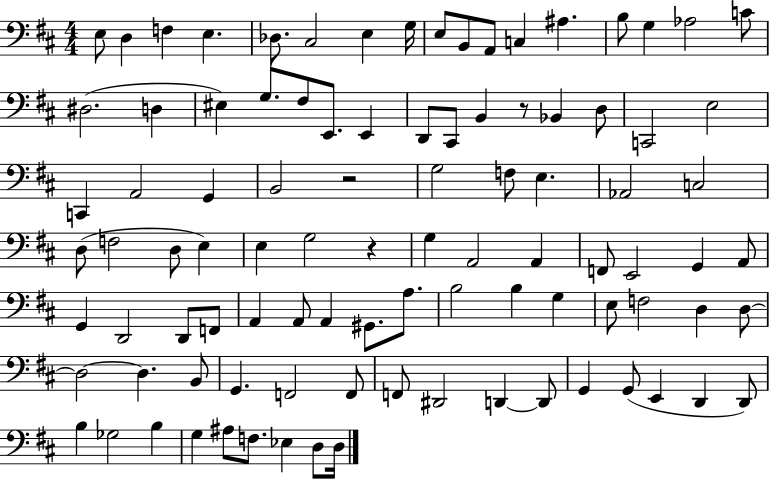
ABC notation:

X:1
T:
M:4/4
L:1/8
K:D clef=bass
E, D,2 =F,2 E,3 | _D,3/2 C,4 E,2 G,/2 | E, B,, A,, =C,2 ^A,3 | B, G,2 _A,4 =C |
(^D,6 =D,2 | ^E,2) G,3/2 F, =E,,3/2 =E,,2 | D,, C,, B,,2 z _B,,2 D, | =C,,4 E,4 |
=C,,2 A,,4 G,,2 | B,,4 z4 | G,4 =F, E,3 | _A,,4 =C,4 |
(D, =F,4 D, E,2) | E,2 G,4 z2 | G,2 A,,4 A,,2 | =F,, E,,4 G,,2 A,, |
G,,2 D,,4 D,, =F,, | A,,2 A,, A,,2 ^G,,3/2 A,3/2 | B,4 B,2 G,2 | E, =F,4 D,2 D,- |
D,4- D,3 B,, | G,,3 =F,,4 =F,, | =F,, ^D,,4 =D,,2- =D,, | G,,2 (G,, E,,2 D,,2 D,,) |
B,2 _G,4 B,2 | G,2 ^A, =F,3/2 _E,2 D, D,/2 |]